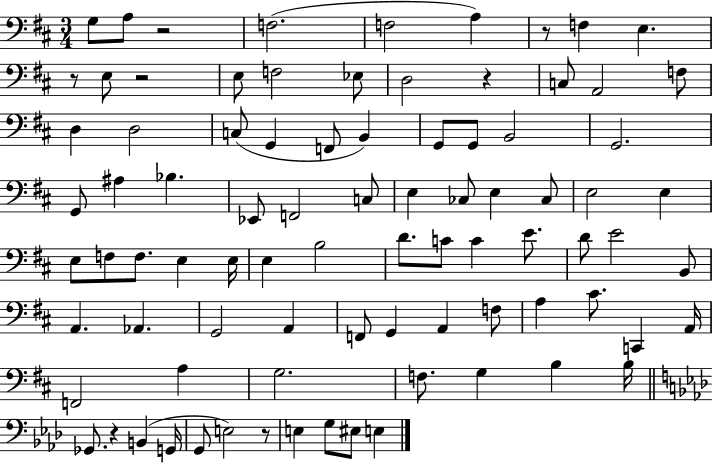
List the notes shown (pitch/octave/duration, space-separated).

G3/e A3/e R/h F3/h. F3/h A3/q R/e F3/q E3/q. R/e E3/e R/h E3/e F3/h Eb3/e D3/h R/q C3/e A2/h F3/e D3/q D3/h C3/e G2/q F2/e B2/q G2/e G2/e B2/h G2/h. G2/e A#3/q Bb3/q. Eb2/e F2/h C3/e E3/q Cb3/e E3/q Cb3/e E3/h E3/q E3/e F3/e F3/e. E3/q E3/s E3/q B3/h D4/e. C4/e C4/q E4/e. D4/e E4/h B2/e A2/q. Ab2/q. G2/h A2/q F2/e G2/q A2/q F3/e A3/q C#4/e. C2/q A2/s F2/h A3/q G3/h. F3/e. G3/q B3/q B3/s Gb2/e. R/q B2/q G2/s G2/e E3/h R/e E3/q G3/e E#3/e E3/q